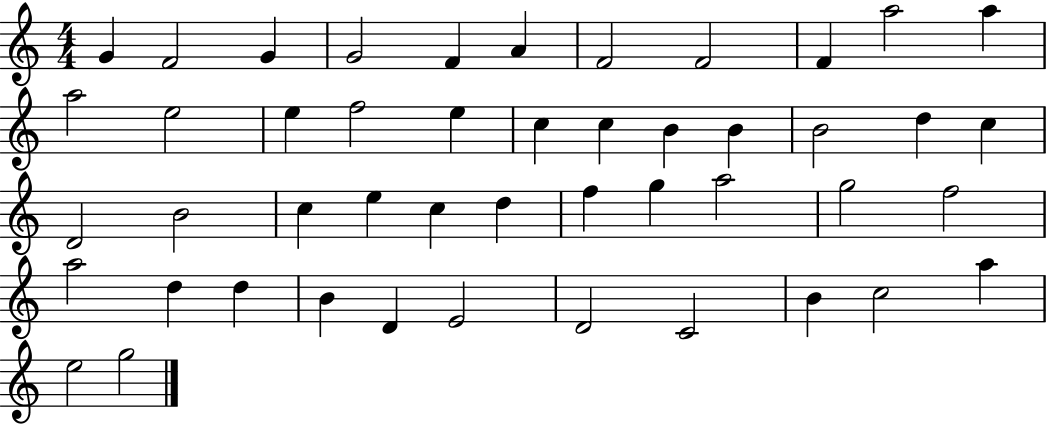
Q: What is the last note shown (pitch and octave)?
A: G5